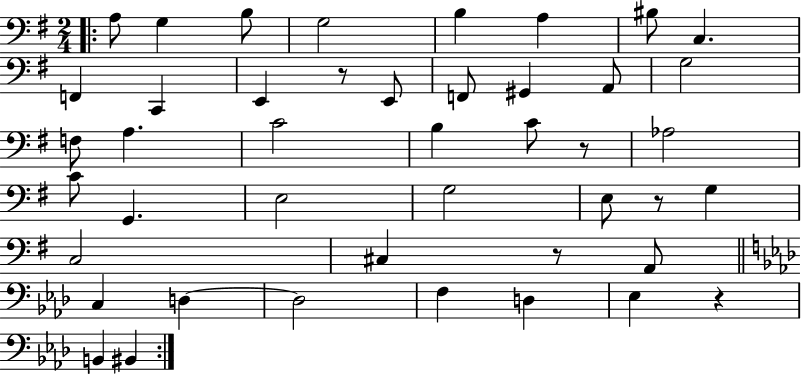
{
  \clef bass
  \numericTimeSignature
  \time 2/4
  \key g \major
  \repeat volta 2 { \bar ".|:" a8 g4 b8 | g2 | b4 a4 | bis8 c4. | \break f,4 c,4 | e,4 r8 e,8 | f,8 gis,4 a,8 | g2 | \break f8 a4. | c'2 | b4 c'8 r8 | aes2 | \break c'8 g,4. | e2 | g2 | e8 r8 g4 | \break c2 | cis4 r8 a,8 | \bar "||" \break \key aes \major c4 d4~ | d2 | f4 d4 | ees4 r4 | \break b,4 bis,4 | }
}